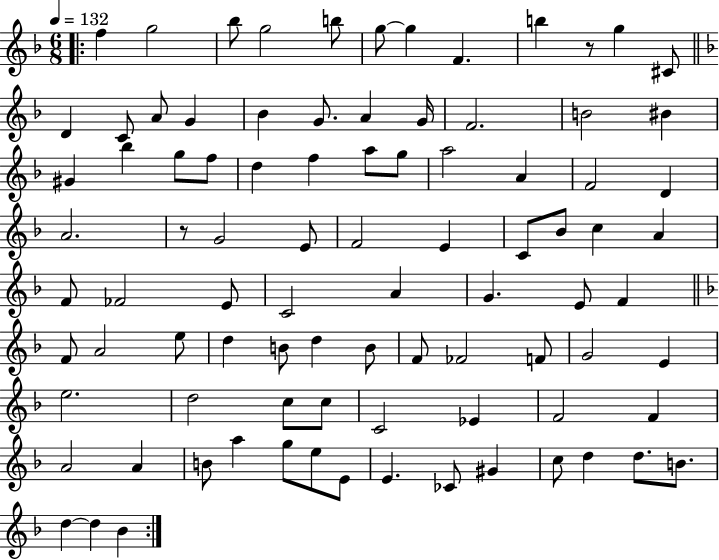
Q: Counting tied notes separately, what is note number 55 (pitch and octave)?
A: D5